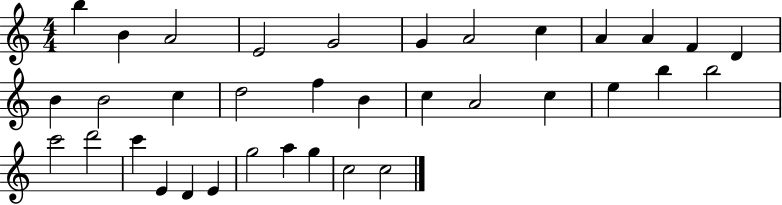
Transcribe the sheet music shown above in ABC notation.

X:1
T:
M:4/4
L:1/8
K:C
b2 B2 A4 | E4 G4 | G2 A4 c2 | A2 A2 F2 D2 |
B2 B4 c2 | d4 f2 B2 | c2 A4 c2 | e2 b2 b4 |
c'4 d'4 | c'2 E2 D2 E2 | g4 a2 g2 | c4 c4 |]